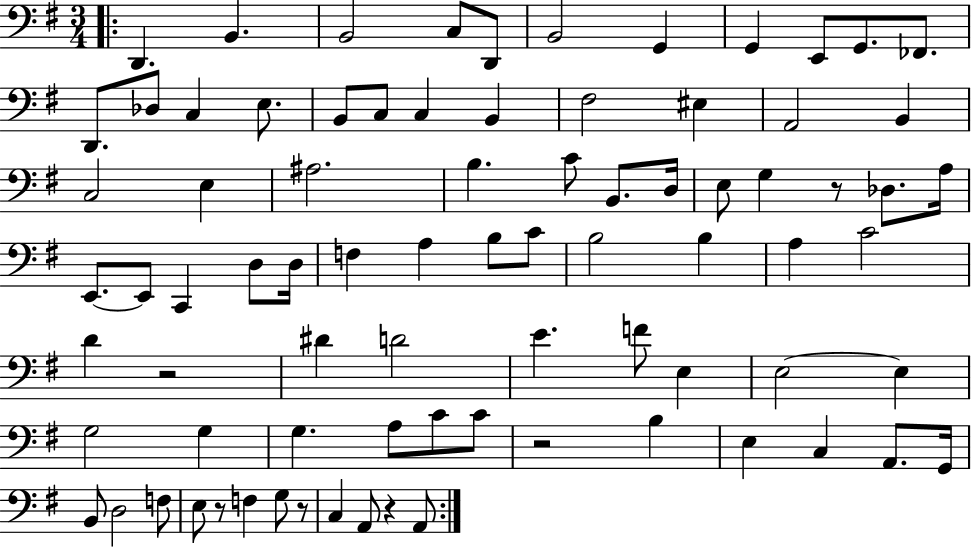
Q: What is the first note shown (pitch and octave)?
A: D2